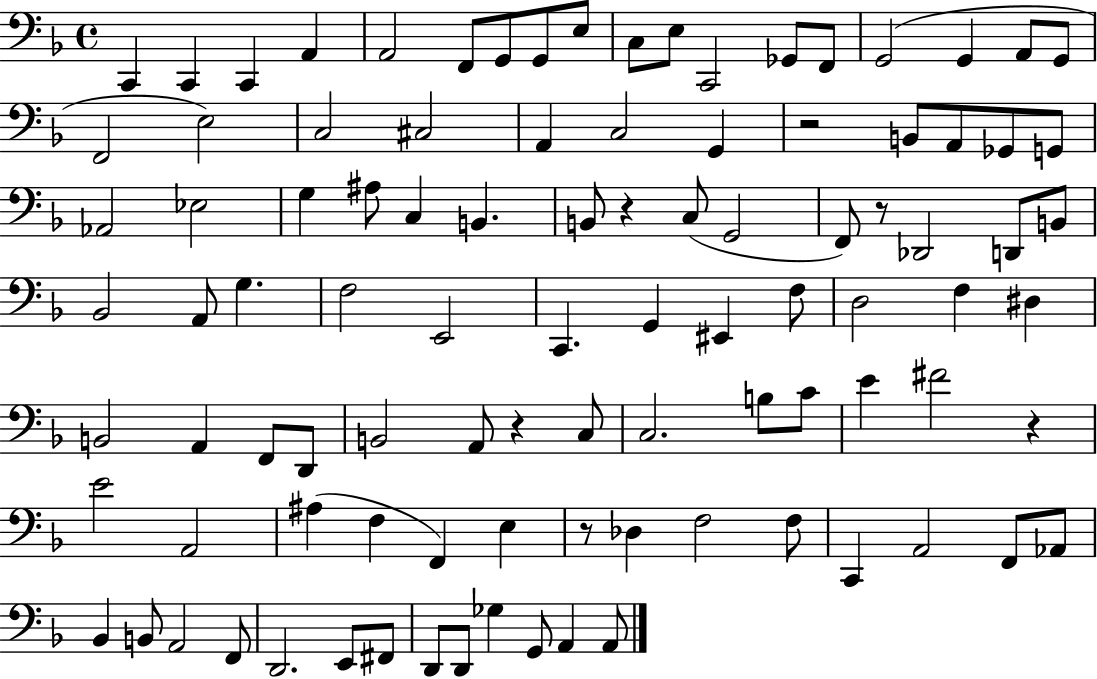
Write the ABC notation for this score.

X:1
T:
M:C
L:1/8
K:F clef=bass
C,,2 C,,2 C,,2 A,,2 | A,,4 F,, G,, G,, E, | C, E, C,,4 _G,, F,, | (G,,4 G,,2 A,, G,, |
F,,4 E,4) | C,4 ^C,4 | A,,2 C,4 G,,2 | z4 =B,, A,, _G,, =G,, |
_A,,4 _E,4 | G,2 ^A, C,2 =B,,3 | =B,, z2 (C, G,,4 | F,,) z _D,,4 =D,, =B,, |
B,,4 A,, G,3 | F,4 E,,4 | C,,3 G,,2 ^E,,2 F, | D,4 F,2 ^D,2 |
=B,,4 A,,2 F,, D,, | =B,,4 A,, z2 C, | C,6 =B, C | E2 ^F4 z2 |
E4 A,,4 | (^A,2 F,2 F,,2) E,2 | z _D,2 F,4 F, | C,,2 A,,4 F,, _A,, |
B,,2 =B,, A,,4 F,, | D,,6 E,, ^F,, | D,, D,, _G,2 =G,, A,,2 A,, |]